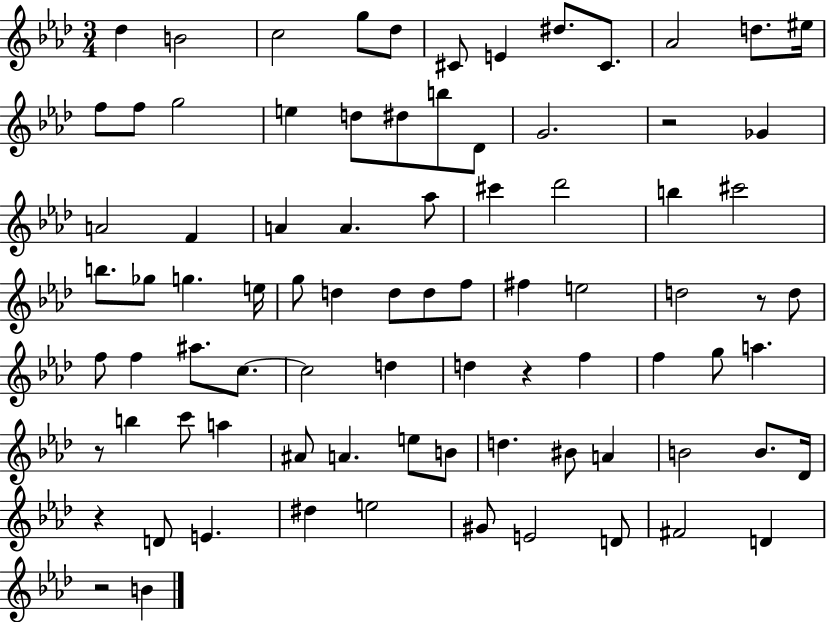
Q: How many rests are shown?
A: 6